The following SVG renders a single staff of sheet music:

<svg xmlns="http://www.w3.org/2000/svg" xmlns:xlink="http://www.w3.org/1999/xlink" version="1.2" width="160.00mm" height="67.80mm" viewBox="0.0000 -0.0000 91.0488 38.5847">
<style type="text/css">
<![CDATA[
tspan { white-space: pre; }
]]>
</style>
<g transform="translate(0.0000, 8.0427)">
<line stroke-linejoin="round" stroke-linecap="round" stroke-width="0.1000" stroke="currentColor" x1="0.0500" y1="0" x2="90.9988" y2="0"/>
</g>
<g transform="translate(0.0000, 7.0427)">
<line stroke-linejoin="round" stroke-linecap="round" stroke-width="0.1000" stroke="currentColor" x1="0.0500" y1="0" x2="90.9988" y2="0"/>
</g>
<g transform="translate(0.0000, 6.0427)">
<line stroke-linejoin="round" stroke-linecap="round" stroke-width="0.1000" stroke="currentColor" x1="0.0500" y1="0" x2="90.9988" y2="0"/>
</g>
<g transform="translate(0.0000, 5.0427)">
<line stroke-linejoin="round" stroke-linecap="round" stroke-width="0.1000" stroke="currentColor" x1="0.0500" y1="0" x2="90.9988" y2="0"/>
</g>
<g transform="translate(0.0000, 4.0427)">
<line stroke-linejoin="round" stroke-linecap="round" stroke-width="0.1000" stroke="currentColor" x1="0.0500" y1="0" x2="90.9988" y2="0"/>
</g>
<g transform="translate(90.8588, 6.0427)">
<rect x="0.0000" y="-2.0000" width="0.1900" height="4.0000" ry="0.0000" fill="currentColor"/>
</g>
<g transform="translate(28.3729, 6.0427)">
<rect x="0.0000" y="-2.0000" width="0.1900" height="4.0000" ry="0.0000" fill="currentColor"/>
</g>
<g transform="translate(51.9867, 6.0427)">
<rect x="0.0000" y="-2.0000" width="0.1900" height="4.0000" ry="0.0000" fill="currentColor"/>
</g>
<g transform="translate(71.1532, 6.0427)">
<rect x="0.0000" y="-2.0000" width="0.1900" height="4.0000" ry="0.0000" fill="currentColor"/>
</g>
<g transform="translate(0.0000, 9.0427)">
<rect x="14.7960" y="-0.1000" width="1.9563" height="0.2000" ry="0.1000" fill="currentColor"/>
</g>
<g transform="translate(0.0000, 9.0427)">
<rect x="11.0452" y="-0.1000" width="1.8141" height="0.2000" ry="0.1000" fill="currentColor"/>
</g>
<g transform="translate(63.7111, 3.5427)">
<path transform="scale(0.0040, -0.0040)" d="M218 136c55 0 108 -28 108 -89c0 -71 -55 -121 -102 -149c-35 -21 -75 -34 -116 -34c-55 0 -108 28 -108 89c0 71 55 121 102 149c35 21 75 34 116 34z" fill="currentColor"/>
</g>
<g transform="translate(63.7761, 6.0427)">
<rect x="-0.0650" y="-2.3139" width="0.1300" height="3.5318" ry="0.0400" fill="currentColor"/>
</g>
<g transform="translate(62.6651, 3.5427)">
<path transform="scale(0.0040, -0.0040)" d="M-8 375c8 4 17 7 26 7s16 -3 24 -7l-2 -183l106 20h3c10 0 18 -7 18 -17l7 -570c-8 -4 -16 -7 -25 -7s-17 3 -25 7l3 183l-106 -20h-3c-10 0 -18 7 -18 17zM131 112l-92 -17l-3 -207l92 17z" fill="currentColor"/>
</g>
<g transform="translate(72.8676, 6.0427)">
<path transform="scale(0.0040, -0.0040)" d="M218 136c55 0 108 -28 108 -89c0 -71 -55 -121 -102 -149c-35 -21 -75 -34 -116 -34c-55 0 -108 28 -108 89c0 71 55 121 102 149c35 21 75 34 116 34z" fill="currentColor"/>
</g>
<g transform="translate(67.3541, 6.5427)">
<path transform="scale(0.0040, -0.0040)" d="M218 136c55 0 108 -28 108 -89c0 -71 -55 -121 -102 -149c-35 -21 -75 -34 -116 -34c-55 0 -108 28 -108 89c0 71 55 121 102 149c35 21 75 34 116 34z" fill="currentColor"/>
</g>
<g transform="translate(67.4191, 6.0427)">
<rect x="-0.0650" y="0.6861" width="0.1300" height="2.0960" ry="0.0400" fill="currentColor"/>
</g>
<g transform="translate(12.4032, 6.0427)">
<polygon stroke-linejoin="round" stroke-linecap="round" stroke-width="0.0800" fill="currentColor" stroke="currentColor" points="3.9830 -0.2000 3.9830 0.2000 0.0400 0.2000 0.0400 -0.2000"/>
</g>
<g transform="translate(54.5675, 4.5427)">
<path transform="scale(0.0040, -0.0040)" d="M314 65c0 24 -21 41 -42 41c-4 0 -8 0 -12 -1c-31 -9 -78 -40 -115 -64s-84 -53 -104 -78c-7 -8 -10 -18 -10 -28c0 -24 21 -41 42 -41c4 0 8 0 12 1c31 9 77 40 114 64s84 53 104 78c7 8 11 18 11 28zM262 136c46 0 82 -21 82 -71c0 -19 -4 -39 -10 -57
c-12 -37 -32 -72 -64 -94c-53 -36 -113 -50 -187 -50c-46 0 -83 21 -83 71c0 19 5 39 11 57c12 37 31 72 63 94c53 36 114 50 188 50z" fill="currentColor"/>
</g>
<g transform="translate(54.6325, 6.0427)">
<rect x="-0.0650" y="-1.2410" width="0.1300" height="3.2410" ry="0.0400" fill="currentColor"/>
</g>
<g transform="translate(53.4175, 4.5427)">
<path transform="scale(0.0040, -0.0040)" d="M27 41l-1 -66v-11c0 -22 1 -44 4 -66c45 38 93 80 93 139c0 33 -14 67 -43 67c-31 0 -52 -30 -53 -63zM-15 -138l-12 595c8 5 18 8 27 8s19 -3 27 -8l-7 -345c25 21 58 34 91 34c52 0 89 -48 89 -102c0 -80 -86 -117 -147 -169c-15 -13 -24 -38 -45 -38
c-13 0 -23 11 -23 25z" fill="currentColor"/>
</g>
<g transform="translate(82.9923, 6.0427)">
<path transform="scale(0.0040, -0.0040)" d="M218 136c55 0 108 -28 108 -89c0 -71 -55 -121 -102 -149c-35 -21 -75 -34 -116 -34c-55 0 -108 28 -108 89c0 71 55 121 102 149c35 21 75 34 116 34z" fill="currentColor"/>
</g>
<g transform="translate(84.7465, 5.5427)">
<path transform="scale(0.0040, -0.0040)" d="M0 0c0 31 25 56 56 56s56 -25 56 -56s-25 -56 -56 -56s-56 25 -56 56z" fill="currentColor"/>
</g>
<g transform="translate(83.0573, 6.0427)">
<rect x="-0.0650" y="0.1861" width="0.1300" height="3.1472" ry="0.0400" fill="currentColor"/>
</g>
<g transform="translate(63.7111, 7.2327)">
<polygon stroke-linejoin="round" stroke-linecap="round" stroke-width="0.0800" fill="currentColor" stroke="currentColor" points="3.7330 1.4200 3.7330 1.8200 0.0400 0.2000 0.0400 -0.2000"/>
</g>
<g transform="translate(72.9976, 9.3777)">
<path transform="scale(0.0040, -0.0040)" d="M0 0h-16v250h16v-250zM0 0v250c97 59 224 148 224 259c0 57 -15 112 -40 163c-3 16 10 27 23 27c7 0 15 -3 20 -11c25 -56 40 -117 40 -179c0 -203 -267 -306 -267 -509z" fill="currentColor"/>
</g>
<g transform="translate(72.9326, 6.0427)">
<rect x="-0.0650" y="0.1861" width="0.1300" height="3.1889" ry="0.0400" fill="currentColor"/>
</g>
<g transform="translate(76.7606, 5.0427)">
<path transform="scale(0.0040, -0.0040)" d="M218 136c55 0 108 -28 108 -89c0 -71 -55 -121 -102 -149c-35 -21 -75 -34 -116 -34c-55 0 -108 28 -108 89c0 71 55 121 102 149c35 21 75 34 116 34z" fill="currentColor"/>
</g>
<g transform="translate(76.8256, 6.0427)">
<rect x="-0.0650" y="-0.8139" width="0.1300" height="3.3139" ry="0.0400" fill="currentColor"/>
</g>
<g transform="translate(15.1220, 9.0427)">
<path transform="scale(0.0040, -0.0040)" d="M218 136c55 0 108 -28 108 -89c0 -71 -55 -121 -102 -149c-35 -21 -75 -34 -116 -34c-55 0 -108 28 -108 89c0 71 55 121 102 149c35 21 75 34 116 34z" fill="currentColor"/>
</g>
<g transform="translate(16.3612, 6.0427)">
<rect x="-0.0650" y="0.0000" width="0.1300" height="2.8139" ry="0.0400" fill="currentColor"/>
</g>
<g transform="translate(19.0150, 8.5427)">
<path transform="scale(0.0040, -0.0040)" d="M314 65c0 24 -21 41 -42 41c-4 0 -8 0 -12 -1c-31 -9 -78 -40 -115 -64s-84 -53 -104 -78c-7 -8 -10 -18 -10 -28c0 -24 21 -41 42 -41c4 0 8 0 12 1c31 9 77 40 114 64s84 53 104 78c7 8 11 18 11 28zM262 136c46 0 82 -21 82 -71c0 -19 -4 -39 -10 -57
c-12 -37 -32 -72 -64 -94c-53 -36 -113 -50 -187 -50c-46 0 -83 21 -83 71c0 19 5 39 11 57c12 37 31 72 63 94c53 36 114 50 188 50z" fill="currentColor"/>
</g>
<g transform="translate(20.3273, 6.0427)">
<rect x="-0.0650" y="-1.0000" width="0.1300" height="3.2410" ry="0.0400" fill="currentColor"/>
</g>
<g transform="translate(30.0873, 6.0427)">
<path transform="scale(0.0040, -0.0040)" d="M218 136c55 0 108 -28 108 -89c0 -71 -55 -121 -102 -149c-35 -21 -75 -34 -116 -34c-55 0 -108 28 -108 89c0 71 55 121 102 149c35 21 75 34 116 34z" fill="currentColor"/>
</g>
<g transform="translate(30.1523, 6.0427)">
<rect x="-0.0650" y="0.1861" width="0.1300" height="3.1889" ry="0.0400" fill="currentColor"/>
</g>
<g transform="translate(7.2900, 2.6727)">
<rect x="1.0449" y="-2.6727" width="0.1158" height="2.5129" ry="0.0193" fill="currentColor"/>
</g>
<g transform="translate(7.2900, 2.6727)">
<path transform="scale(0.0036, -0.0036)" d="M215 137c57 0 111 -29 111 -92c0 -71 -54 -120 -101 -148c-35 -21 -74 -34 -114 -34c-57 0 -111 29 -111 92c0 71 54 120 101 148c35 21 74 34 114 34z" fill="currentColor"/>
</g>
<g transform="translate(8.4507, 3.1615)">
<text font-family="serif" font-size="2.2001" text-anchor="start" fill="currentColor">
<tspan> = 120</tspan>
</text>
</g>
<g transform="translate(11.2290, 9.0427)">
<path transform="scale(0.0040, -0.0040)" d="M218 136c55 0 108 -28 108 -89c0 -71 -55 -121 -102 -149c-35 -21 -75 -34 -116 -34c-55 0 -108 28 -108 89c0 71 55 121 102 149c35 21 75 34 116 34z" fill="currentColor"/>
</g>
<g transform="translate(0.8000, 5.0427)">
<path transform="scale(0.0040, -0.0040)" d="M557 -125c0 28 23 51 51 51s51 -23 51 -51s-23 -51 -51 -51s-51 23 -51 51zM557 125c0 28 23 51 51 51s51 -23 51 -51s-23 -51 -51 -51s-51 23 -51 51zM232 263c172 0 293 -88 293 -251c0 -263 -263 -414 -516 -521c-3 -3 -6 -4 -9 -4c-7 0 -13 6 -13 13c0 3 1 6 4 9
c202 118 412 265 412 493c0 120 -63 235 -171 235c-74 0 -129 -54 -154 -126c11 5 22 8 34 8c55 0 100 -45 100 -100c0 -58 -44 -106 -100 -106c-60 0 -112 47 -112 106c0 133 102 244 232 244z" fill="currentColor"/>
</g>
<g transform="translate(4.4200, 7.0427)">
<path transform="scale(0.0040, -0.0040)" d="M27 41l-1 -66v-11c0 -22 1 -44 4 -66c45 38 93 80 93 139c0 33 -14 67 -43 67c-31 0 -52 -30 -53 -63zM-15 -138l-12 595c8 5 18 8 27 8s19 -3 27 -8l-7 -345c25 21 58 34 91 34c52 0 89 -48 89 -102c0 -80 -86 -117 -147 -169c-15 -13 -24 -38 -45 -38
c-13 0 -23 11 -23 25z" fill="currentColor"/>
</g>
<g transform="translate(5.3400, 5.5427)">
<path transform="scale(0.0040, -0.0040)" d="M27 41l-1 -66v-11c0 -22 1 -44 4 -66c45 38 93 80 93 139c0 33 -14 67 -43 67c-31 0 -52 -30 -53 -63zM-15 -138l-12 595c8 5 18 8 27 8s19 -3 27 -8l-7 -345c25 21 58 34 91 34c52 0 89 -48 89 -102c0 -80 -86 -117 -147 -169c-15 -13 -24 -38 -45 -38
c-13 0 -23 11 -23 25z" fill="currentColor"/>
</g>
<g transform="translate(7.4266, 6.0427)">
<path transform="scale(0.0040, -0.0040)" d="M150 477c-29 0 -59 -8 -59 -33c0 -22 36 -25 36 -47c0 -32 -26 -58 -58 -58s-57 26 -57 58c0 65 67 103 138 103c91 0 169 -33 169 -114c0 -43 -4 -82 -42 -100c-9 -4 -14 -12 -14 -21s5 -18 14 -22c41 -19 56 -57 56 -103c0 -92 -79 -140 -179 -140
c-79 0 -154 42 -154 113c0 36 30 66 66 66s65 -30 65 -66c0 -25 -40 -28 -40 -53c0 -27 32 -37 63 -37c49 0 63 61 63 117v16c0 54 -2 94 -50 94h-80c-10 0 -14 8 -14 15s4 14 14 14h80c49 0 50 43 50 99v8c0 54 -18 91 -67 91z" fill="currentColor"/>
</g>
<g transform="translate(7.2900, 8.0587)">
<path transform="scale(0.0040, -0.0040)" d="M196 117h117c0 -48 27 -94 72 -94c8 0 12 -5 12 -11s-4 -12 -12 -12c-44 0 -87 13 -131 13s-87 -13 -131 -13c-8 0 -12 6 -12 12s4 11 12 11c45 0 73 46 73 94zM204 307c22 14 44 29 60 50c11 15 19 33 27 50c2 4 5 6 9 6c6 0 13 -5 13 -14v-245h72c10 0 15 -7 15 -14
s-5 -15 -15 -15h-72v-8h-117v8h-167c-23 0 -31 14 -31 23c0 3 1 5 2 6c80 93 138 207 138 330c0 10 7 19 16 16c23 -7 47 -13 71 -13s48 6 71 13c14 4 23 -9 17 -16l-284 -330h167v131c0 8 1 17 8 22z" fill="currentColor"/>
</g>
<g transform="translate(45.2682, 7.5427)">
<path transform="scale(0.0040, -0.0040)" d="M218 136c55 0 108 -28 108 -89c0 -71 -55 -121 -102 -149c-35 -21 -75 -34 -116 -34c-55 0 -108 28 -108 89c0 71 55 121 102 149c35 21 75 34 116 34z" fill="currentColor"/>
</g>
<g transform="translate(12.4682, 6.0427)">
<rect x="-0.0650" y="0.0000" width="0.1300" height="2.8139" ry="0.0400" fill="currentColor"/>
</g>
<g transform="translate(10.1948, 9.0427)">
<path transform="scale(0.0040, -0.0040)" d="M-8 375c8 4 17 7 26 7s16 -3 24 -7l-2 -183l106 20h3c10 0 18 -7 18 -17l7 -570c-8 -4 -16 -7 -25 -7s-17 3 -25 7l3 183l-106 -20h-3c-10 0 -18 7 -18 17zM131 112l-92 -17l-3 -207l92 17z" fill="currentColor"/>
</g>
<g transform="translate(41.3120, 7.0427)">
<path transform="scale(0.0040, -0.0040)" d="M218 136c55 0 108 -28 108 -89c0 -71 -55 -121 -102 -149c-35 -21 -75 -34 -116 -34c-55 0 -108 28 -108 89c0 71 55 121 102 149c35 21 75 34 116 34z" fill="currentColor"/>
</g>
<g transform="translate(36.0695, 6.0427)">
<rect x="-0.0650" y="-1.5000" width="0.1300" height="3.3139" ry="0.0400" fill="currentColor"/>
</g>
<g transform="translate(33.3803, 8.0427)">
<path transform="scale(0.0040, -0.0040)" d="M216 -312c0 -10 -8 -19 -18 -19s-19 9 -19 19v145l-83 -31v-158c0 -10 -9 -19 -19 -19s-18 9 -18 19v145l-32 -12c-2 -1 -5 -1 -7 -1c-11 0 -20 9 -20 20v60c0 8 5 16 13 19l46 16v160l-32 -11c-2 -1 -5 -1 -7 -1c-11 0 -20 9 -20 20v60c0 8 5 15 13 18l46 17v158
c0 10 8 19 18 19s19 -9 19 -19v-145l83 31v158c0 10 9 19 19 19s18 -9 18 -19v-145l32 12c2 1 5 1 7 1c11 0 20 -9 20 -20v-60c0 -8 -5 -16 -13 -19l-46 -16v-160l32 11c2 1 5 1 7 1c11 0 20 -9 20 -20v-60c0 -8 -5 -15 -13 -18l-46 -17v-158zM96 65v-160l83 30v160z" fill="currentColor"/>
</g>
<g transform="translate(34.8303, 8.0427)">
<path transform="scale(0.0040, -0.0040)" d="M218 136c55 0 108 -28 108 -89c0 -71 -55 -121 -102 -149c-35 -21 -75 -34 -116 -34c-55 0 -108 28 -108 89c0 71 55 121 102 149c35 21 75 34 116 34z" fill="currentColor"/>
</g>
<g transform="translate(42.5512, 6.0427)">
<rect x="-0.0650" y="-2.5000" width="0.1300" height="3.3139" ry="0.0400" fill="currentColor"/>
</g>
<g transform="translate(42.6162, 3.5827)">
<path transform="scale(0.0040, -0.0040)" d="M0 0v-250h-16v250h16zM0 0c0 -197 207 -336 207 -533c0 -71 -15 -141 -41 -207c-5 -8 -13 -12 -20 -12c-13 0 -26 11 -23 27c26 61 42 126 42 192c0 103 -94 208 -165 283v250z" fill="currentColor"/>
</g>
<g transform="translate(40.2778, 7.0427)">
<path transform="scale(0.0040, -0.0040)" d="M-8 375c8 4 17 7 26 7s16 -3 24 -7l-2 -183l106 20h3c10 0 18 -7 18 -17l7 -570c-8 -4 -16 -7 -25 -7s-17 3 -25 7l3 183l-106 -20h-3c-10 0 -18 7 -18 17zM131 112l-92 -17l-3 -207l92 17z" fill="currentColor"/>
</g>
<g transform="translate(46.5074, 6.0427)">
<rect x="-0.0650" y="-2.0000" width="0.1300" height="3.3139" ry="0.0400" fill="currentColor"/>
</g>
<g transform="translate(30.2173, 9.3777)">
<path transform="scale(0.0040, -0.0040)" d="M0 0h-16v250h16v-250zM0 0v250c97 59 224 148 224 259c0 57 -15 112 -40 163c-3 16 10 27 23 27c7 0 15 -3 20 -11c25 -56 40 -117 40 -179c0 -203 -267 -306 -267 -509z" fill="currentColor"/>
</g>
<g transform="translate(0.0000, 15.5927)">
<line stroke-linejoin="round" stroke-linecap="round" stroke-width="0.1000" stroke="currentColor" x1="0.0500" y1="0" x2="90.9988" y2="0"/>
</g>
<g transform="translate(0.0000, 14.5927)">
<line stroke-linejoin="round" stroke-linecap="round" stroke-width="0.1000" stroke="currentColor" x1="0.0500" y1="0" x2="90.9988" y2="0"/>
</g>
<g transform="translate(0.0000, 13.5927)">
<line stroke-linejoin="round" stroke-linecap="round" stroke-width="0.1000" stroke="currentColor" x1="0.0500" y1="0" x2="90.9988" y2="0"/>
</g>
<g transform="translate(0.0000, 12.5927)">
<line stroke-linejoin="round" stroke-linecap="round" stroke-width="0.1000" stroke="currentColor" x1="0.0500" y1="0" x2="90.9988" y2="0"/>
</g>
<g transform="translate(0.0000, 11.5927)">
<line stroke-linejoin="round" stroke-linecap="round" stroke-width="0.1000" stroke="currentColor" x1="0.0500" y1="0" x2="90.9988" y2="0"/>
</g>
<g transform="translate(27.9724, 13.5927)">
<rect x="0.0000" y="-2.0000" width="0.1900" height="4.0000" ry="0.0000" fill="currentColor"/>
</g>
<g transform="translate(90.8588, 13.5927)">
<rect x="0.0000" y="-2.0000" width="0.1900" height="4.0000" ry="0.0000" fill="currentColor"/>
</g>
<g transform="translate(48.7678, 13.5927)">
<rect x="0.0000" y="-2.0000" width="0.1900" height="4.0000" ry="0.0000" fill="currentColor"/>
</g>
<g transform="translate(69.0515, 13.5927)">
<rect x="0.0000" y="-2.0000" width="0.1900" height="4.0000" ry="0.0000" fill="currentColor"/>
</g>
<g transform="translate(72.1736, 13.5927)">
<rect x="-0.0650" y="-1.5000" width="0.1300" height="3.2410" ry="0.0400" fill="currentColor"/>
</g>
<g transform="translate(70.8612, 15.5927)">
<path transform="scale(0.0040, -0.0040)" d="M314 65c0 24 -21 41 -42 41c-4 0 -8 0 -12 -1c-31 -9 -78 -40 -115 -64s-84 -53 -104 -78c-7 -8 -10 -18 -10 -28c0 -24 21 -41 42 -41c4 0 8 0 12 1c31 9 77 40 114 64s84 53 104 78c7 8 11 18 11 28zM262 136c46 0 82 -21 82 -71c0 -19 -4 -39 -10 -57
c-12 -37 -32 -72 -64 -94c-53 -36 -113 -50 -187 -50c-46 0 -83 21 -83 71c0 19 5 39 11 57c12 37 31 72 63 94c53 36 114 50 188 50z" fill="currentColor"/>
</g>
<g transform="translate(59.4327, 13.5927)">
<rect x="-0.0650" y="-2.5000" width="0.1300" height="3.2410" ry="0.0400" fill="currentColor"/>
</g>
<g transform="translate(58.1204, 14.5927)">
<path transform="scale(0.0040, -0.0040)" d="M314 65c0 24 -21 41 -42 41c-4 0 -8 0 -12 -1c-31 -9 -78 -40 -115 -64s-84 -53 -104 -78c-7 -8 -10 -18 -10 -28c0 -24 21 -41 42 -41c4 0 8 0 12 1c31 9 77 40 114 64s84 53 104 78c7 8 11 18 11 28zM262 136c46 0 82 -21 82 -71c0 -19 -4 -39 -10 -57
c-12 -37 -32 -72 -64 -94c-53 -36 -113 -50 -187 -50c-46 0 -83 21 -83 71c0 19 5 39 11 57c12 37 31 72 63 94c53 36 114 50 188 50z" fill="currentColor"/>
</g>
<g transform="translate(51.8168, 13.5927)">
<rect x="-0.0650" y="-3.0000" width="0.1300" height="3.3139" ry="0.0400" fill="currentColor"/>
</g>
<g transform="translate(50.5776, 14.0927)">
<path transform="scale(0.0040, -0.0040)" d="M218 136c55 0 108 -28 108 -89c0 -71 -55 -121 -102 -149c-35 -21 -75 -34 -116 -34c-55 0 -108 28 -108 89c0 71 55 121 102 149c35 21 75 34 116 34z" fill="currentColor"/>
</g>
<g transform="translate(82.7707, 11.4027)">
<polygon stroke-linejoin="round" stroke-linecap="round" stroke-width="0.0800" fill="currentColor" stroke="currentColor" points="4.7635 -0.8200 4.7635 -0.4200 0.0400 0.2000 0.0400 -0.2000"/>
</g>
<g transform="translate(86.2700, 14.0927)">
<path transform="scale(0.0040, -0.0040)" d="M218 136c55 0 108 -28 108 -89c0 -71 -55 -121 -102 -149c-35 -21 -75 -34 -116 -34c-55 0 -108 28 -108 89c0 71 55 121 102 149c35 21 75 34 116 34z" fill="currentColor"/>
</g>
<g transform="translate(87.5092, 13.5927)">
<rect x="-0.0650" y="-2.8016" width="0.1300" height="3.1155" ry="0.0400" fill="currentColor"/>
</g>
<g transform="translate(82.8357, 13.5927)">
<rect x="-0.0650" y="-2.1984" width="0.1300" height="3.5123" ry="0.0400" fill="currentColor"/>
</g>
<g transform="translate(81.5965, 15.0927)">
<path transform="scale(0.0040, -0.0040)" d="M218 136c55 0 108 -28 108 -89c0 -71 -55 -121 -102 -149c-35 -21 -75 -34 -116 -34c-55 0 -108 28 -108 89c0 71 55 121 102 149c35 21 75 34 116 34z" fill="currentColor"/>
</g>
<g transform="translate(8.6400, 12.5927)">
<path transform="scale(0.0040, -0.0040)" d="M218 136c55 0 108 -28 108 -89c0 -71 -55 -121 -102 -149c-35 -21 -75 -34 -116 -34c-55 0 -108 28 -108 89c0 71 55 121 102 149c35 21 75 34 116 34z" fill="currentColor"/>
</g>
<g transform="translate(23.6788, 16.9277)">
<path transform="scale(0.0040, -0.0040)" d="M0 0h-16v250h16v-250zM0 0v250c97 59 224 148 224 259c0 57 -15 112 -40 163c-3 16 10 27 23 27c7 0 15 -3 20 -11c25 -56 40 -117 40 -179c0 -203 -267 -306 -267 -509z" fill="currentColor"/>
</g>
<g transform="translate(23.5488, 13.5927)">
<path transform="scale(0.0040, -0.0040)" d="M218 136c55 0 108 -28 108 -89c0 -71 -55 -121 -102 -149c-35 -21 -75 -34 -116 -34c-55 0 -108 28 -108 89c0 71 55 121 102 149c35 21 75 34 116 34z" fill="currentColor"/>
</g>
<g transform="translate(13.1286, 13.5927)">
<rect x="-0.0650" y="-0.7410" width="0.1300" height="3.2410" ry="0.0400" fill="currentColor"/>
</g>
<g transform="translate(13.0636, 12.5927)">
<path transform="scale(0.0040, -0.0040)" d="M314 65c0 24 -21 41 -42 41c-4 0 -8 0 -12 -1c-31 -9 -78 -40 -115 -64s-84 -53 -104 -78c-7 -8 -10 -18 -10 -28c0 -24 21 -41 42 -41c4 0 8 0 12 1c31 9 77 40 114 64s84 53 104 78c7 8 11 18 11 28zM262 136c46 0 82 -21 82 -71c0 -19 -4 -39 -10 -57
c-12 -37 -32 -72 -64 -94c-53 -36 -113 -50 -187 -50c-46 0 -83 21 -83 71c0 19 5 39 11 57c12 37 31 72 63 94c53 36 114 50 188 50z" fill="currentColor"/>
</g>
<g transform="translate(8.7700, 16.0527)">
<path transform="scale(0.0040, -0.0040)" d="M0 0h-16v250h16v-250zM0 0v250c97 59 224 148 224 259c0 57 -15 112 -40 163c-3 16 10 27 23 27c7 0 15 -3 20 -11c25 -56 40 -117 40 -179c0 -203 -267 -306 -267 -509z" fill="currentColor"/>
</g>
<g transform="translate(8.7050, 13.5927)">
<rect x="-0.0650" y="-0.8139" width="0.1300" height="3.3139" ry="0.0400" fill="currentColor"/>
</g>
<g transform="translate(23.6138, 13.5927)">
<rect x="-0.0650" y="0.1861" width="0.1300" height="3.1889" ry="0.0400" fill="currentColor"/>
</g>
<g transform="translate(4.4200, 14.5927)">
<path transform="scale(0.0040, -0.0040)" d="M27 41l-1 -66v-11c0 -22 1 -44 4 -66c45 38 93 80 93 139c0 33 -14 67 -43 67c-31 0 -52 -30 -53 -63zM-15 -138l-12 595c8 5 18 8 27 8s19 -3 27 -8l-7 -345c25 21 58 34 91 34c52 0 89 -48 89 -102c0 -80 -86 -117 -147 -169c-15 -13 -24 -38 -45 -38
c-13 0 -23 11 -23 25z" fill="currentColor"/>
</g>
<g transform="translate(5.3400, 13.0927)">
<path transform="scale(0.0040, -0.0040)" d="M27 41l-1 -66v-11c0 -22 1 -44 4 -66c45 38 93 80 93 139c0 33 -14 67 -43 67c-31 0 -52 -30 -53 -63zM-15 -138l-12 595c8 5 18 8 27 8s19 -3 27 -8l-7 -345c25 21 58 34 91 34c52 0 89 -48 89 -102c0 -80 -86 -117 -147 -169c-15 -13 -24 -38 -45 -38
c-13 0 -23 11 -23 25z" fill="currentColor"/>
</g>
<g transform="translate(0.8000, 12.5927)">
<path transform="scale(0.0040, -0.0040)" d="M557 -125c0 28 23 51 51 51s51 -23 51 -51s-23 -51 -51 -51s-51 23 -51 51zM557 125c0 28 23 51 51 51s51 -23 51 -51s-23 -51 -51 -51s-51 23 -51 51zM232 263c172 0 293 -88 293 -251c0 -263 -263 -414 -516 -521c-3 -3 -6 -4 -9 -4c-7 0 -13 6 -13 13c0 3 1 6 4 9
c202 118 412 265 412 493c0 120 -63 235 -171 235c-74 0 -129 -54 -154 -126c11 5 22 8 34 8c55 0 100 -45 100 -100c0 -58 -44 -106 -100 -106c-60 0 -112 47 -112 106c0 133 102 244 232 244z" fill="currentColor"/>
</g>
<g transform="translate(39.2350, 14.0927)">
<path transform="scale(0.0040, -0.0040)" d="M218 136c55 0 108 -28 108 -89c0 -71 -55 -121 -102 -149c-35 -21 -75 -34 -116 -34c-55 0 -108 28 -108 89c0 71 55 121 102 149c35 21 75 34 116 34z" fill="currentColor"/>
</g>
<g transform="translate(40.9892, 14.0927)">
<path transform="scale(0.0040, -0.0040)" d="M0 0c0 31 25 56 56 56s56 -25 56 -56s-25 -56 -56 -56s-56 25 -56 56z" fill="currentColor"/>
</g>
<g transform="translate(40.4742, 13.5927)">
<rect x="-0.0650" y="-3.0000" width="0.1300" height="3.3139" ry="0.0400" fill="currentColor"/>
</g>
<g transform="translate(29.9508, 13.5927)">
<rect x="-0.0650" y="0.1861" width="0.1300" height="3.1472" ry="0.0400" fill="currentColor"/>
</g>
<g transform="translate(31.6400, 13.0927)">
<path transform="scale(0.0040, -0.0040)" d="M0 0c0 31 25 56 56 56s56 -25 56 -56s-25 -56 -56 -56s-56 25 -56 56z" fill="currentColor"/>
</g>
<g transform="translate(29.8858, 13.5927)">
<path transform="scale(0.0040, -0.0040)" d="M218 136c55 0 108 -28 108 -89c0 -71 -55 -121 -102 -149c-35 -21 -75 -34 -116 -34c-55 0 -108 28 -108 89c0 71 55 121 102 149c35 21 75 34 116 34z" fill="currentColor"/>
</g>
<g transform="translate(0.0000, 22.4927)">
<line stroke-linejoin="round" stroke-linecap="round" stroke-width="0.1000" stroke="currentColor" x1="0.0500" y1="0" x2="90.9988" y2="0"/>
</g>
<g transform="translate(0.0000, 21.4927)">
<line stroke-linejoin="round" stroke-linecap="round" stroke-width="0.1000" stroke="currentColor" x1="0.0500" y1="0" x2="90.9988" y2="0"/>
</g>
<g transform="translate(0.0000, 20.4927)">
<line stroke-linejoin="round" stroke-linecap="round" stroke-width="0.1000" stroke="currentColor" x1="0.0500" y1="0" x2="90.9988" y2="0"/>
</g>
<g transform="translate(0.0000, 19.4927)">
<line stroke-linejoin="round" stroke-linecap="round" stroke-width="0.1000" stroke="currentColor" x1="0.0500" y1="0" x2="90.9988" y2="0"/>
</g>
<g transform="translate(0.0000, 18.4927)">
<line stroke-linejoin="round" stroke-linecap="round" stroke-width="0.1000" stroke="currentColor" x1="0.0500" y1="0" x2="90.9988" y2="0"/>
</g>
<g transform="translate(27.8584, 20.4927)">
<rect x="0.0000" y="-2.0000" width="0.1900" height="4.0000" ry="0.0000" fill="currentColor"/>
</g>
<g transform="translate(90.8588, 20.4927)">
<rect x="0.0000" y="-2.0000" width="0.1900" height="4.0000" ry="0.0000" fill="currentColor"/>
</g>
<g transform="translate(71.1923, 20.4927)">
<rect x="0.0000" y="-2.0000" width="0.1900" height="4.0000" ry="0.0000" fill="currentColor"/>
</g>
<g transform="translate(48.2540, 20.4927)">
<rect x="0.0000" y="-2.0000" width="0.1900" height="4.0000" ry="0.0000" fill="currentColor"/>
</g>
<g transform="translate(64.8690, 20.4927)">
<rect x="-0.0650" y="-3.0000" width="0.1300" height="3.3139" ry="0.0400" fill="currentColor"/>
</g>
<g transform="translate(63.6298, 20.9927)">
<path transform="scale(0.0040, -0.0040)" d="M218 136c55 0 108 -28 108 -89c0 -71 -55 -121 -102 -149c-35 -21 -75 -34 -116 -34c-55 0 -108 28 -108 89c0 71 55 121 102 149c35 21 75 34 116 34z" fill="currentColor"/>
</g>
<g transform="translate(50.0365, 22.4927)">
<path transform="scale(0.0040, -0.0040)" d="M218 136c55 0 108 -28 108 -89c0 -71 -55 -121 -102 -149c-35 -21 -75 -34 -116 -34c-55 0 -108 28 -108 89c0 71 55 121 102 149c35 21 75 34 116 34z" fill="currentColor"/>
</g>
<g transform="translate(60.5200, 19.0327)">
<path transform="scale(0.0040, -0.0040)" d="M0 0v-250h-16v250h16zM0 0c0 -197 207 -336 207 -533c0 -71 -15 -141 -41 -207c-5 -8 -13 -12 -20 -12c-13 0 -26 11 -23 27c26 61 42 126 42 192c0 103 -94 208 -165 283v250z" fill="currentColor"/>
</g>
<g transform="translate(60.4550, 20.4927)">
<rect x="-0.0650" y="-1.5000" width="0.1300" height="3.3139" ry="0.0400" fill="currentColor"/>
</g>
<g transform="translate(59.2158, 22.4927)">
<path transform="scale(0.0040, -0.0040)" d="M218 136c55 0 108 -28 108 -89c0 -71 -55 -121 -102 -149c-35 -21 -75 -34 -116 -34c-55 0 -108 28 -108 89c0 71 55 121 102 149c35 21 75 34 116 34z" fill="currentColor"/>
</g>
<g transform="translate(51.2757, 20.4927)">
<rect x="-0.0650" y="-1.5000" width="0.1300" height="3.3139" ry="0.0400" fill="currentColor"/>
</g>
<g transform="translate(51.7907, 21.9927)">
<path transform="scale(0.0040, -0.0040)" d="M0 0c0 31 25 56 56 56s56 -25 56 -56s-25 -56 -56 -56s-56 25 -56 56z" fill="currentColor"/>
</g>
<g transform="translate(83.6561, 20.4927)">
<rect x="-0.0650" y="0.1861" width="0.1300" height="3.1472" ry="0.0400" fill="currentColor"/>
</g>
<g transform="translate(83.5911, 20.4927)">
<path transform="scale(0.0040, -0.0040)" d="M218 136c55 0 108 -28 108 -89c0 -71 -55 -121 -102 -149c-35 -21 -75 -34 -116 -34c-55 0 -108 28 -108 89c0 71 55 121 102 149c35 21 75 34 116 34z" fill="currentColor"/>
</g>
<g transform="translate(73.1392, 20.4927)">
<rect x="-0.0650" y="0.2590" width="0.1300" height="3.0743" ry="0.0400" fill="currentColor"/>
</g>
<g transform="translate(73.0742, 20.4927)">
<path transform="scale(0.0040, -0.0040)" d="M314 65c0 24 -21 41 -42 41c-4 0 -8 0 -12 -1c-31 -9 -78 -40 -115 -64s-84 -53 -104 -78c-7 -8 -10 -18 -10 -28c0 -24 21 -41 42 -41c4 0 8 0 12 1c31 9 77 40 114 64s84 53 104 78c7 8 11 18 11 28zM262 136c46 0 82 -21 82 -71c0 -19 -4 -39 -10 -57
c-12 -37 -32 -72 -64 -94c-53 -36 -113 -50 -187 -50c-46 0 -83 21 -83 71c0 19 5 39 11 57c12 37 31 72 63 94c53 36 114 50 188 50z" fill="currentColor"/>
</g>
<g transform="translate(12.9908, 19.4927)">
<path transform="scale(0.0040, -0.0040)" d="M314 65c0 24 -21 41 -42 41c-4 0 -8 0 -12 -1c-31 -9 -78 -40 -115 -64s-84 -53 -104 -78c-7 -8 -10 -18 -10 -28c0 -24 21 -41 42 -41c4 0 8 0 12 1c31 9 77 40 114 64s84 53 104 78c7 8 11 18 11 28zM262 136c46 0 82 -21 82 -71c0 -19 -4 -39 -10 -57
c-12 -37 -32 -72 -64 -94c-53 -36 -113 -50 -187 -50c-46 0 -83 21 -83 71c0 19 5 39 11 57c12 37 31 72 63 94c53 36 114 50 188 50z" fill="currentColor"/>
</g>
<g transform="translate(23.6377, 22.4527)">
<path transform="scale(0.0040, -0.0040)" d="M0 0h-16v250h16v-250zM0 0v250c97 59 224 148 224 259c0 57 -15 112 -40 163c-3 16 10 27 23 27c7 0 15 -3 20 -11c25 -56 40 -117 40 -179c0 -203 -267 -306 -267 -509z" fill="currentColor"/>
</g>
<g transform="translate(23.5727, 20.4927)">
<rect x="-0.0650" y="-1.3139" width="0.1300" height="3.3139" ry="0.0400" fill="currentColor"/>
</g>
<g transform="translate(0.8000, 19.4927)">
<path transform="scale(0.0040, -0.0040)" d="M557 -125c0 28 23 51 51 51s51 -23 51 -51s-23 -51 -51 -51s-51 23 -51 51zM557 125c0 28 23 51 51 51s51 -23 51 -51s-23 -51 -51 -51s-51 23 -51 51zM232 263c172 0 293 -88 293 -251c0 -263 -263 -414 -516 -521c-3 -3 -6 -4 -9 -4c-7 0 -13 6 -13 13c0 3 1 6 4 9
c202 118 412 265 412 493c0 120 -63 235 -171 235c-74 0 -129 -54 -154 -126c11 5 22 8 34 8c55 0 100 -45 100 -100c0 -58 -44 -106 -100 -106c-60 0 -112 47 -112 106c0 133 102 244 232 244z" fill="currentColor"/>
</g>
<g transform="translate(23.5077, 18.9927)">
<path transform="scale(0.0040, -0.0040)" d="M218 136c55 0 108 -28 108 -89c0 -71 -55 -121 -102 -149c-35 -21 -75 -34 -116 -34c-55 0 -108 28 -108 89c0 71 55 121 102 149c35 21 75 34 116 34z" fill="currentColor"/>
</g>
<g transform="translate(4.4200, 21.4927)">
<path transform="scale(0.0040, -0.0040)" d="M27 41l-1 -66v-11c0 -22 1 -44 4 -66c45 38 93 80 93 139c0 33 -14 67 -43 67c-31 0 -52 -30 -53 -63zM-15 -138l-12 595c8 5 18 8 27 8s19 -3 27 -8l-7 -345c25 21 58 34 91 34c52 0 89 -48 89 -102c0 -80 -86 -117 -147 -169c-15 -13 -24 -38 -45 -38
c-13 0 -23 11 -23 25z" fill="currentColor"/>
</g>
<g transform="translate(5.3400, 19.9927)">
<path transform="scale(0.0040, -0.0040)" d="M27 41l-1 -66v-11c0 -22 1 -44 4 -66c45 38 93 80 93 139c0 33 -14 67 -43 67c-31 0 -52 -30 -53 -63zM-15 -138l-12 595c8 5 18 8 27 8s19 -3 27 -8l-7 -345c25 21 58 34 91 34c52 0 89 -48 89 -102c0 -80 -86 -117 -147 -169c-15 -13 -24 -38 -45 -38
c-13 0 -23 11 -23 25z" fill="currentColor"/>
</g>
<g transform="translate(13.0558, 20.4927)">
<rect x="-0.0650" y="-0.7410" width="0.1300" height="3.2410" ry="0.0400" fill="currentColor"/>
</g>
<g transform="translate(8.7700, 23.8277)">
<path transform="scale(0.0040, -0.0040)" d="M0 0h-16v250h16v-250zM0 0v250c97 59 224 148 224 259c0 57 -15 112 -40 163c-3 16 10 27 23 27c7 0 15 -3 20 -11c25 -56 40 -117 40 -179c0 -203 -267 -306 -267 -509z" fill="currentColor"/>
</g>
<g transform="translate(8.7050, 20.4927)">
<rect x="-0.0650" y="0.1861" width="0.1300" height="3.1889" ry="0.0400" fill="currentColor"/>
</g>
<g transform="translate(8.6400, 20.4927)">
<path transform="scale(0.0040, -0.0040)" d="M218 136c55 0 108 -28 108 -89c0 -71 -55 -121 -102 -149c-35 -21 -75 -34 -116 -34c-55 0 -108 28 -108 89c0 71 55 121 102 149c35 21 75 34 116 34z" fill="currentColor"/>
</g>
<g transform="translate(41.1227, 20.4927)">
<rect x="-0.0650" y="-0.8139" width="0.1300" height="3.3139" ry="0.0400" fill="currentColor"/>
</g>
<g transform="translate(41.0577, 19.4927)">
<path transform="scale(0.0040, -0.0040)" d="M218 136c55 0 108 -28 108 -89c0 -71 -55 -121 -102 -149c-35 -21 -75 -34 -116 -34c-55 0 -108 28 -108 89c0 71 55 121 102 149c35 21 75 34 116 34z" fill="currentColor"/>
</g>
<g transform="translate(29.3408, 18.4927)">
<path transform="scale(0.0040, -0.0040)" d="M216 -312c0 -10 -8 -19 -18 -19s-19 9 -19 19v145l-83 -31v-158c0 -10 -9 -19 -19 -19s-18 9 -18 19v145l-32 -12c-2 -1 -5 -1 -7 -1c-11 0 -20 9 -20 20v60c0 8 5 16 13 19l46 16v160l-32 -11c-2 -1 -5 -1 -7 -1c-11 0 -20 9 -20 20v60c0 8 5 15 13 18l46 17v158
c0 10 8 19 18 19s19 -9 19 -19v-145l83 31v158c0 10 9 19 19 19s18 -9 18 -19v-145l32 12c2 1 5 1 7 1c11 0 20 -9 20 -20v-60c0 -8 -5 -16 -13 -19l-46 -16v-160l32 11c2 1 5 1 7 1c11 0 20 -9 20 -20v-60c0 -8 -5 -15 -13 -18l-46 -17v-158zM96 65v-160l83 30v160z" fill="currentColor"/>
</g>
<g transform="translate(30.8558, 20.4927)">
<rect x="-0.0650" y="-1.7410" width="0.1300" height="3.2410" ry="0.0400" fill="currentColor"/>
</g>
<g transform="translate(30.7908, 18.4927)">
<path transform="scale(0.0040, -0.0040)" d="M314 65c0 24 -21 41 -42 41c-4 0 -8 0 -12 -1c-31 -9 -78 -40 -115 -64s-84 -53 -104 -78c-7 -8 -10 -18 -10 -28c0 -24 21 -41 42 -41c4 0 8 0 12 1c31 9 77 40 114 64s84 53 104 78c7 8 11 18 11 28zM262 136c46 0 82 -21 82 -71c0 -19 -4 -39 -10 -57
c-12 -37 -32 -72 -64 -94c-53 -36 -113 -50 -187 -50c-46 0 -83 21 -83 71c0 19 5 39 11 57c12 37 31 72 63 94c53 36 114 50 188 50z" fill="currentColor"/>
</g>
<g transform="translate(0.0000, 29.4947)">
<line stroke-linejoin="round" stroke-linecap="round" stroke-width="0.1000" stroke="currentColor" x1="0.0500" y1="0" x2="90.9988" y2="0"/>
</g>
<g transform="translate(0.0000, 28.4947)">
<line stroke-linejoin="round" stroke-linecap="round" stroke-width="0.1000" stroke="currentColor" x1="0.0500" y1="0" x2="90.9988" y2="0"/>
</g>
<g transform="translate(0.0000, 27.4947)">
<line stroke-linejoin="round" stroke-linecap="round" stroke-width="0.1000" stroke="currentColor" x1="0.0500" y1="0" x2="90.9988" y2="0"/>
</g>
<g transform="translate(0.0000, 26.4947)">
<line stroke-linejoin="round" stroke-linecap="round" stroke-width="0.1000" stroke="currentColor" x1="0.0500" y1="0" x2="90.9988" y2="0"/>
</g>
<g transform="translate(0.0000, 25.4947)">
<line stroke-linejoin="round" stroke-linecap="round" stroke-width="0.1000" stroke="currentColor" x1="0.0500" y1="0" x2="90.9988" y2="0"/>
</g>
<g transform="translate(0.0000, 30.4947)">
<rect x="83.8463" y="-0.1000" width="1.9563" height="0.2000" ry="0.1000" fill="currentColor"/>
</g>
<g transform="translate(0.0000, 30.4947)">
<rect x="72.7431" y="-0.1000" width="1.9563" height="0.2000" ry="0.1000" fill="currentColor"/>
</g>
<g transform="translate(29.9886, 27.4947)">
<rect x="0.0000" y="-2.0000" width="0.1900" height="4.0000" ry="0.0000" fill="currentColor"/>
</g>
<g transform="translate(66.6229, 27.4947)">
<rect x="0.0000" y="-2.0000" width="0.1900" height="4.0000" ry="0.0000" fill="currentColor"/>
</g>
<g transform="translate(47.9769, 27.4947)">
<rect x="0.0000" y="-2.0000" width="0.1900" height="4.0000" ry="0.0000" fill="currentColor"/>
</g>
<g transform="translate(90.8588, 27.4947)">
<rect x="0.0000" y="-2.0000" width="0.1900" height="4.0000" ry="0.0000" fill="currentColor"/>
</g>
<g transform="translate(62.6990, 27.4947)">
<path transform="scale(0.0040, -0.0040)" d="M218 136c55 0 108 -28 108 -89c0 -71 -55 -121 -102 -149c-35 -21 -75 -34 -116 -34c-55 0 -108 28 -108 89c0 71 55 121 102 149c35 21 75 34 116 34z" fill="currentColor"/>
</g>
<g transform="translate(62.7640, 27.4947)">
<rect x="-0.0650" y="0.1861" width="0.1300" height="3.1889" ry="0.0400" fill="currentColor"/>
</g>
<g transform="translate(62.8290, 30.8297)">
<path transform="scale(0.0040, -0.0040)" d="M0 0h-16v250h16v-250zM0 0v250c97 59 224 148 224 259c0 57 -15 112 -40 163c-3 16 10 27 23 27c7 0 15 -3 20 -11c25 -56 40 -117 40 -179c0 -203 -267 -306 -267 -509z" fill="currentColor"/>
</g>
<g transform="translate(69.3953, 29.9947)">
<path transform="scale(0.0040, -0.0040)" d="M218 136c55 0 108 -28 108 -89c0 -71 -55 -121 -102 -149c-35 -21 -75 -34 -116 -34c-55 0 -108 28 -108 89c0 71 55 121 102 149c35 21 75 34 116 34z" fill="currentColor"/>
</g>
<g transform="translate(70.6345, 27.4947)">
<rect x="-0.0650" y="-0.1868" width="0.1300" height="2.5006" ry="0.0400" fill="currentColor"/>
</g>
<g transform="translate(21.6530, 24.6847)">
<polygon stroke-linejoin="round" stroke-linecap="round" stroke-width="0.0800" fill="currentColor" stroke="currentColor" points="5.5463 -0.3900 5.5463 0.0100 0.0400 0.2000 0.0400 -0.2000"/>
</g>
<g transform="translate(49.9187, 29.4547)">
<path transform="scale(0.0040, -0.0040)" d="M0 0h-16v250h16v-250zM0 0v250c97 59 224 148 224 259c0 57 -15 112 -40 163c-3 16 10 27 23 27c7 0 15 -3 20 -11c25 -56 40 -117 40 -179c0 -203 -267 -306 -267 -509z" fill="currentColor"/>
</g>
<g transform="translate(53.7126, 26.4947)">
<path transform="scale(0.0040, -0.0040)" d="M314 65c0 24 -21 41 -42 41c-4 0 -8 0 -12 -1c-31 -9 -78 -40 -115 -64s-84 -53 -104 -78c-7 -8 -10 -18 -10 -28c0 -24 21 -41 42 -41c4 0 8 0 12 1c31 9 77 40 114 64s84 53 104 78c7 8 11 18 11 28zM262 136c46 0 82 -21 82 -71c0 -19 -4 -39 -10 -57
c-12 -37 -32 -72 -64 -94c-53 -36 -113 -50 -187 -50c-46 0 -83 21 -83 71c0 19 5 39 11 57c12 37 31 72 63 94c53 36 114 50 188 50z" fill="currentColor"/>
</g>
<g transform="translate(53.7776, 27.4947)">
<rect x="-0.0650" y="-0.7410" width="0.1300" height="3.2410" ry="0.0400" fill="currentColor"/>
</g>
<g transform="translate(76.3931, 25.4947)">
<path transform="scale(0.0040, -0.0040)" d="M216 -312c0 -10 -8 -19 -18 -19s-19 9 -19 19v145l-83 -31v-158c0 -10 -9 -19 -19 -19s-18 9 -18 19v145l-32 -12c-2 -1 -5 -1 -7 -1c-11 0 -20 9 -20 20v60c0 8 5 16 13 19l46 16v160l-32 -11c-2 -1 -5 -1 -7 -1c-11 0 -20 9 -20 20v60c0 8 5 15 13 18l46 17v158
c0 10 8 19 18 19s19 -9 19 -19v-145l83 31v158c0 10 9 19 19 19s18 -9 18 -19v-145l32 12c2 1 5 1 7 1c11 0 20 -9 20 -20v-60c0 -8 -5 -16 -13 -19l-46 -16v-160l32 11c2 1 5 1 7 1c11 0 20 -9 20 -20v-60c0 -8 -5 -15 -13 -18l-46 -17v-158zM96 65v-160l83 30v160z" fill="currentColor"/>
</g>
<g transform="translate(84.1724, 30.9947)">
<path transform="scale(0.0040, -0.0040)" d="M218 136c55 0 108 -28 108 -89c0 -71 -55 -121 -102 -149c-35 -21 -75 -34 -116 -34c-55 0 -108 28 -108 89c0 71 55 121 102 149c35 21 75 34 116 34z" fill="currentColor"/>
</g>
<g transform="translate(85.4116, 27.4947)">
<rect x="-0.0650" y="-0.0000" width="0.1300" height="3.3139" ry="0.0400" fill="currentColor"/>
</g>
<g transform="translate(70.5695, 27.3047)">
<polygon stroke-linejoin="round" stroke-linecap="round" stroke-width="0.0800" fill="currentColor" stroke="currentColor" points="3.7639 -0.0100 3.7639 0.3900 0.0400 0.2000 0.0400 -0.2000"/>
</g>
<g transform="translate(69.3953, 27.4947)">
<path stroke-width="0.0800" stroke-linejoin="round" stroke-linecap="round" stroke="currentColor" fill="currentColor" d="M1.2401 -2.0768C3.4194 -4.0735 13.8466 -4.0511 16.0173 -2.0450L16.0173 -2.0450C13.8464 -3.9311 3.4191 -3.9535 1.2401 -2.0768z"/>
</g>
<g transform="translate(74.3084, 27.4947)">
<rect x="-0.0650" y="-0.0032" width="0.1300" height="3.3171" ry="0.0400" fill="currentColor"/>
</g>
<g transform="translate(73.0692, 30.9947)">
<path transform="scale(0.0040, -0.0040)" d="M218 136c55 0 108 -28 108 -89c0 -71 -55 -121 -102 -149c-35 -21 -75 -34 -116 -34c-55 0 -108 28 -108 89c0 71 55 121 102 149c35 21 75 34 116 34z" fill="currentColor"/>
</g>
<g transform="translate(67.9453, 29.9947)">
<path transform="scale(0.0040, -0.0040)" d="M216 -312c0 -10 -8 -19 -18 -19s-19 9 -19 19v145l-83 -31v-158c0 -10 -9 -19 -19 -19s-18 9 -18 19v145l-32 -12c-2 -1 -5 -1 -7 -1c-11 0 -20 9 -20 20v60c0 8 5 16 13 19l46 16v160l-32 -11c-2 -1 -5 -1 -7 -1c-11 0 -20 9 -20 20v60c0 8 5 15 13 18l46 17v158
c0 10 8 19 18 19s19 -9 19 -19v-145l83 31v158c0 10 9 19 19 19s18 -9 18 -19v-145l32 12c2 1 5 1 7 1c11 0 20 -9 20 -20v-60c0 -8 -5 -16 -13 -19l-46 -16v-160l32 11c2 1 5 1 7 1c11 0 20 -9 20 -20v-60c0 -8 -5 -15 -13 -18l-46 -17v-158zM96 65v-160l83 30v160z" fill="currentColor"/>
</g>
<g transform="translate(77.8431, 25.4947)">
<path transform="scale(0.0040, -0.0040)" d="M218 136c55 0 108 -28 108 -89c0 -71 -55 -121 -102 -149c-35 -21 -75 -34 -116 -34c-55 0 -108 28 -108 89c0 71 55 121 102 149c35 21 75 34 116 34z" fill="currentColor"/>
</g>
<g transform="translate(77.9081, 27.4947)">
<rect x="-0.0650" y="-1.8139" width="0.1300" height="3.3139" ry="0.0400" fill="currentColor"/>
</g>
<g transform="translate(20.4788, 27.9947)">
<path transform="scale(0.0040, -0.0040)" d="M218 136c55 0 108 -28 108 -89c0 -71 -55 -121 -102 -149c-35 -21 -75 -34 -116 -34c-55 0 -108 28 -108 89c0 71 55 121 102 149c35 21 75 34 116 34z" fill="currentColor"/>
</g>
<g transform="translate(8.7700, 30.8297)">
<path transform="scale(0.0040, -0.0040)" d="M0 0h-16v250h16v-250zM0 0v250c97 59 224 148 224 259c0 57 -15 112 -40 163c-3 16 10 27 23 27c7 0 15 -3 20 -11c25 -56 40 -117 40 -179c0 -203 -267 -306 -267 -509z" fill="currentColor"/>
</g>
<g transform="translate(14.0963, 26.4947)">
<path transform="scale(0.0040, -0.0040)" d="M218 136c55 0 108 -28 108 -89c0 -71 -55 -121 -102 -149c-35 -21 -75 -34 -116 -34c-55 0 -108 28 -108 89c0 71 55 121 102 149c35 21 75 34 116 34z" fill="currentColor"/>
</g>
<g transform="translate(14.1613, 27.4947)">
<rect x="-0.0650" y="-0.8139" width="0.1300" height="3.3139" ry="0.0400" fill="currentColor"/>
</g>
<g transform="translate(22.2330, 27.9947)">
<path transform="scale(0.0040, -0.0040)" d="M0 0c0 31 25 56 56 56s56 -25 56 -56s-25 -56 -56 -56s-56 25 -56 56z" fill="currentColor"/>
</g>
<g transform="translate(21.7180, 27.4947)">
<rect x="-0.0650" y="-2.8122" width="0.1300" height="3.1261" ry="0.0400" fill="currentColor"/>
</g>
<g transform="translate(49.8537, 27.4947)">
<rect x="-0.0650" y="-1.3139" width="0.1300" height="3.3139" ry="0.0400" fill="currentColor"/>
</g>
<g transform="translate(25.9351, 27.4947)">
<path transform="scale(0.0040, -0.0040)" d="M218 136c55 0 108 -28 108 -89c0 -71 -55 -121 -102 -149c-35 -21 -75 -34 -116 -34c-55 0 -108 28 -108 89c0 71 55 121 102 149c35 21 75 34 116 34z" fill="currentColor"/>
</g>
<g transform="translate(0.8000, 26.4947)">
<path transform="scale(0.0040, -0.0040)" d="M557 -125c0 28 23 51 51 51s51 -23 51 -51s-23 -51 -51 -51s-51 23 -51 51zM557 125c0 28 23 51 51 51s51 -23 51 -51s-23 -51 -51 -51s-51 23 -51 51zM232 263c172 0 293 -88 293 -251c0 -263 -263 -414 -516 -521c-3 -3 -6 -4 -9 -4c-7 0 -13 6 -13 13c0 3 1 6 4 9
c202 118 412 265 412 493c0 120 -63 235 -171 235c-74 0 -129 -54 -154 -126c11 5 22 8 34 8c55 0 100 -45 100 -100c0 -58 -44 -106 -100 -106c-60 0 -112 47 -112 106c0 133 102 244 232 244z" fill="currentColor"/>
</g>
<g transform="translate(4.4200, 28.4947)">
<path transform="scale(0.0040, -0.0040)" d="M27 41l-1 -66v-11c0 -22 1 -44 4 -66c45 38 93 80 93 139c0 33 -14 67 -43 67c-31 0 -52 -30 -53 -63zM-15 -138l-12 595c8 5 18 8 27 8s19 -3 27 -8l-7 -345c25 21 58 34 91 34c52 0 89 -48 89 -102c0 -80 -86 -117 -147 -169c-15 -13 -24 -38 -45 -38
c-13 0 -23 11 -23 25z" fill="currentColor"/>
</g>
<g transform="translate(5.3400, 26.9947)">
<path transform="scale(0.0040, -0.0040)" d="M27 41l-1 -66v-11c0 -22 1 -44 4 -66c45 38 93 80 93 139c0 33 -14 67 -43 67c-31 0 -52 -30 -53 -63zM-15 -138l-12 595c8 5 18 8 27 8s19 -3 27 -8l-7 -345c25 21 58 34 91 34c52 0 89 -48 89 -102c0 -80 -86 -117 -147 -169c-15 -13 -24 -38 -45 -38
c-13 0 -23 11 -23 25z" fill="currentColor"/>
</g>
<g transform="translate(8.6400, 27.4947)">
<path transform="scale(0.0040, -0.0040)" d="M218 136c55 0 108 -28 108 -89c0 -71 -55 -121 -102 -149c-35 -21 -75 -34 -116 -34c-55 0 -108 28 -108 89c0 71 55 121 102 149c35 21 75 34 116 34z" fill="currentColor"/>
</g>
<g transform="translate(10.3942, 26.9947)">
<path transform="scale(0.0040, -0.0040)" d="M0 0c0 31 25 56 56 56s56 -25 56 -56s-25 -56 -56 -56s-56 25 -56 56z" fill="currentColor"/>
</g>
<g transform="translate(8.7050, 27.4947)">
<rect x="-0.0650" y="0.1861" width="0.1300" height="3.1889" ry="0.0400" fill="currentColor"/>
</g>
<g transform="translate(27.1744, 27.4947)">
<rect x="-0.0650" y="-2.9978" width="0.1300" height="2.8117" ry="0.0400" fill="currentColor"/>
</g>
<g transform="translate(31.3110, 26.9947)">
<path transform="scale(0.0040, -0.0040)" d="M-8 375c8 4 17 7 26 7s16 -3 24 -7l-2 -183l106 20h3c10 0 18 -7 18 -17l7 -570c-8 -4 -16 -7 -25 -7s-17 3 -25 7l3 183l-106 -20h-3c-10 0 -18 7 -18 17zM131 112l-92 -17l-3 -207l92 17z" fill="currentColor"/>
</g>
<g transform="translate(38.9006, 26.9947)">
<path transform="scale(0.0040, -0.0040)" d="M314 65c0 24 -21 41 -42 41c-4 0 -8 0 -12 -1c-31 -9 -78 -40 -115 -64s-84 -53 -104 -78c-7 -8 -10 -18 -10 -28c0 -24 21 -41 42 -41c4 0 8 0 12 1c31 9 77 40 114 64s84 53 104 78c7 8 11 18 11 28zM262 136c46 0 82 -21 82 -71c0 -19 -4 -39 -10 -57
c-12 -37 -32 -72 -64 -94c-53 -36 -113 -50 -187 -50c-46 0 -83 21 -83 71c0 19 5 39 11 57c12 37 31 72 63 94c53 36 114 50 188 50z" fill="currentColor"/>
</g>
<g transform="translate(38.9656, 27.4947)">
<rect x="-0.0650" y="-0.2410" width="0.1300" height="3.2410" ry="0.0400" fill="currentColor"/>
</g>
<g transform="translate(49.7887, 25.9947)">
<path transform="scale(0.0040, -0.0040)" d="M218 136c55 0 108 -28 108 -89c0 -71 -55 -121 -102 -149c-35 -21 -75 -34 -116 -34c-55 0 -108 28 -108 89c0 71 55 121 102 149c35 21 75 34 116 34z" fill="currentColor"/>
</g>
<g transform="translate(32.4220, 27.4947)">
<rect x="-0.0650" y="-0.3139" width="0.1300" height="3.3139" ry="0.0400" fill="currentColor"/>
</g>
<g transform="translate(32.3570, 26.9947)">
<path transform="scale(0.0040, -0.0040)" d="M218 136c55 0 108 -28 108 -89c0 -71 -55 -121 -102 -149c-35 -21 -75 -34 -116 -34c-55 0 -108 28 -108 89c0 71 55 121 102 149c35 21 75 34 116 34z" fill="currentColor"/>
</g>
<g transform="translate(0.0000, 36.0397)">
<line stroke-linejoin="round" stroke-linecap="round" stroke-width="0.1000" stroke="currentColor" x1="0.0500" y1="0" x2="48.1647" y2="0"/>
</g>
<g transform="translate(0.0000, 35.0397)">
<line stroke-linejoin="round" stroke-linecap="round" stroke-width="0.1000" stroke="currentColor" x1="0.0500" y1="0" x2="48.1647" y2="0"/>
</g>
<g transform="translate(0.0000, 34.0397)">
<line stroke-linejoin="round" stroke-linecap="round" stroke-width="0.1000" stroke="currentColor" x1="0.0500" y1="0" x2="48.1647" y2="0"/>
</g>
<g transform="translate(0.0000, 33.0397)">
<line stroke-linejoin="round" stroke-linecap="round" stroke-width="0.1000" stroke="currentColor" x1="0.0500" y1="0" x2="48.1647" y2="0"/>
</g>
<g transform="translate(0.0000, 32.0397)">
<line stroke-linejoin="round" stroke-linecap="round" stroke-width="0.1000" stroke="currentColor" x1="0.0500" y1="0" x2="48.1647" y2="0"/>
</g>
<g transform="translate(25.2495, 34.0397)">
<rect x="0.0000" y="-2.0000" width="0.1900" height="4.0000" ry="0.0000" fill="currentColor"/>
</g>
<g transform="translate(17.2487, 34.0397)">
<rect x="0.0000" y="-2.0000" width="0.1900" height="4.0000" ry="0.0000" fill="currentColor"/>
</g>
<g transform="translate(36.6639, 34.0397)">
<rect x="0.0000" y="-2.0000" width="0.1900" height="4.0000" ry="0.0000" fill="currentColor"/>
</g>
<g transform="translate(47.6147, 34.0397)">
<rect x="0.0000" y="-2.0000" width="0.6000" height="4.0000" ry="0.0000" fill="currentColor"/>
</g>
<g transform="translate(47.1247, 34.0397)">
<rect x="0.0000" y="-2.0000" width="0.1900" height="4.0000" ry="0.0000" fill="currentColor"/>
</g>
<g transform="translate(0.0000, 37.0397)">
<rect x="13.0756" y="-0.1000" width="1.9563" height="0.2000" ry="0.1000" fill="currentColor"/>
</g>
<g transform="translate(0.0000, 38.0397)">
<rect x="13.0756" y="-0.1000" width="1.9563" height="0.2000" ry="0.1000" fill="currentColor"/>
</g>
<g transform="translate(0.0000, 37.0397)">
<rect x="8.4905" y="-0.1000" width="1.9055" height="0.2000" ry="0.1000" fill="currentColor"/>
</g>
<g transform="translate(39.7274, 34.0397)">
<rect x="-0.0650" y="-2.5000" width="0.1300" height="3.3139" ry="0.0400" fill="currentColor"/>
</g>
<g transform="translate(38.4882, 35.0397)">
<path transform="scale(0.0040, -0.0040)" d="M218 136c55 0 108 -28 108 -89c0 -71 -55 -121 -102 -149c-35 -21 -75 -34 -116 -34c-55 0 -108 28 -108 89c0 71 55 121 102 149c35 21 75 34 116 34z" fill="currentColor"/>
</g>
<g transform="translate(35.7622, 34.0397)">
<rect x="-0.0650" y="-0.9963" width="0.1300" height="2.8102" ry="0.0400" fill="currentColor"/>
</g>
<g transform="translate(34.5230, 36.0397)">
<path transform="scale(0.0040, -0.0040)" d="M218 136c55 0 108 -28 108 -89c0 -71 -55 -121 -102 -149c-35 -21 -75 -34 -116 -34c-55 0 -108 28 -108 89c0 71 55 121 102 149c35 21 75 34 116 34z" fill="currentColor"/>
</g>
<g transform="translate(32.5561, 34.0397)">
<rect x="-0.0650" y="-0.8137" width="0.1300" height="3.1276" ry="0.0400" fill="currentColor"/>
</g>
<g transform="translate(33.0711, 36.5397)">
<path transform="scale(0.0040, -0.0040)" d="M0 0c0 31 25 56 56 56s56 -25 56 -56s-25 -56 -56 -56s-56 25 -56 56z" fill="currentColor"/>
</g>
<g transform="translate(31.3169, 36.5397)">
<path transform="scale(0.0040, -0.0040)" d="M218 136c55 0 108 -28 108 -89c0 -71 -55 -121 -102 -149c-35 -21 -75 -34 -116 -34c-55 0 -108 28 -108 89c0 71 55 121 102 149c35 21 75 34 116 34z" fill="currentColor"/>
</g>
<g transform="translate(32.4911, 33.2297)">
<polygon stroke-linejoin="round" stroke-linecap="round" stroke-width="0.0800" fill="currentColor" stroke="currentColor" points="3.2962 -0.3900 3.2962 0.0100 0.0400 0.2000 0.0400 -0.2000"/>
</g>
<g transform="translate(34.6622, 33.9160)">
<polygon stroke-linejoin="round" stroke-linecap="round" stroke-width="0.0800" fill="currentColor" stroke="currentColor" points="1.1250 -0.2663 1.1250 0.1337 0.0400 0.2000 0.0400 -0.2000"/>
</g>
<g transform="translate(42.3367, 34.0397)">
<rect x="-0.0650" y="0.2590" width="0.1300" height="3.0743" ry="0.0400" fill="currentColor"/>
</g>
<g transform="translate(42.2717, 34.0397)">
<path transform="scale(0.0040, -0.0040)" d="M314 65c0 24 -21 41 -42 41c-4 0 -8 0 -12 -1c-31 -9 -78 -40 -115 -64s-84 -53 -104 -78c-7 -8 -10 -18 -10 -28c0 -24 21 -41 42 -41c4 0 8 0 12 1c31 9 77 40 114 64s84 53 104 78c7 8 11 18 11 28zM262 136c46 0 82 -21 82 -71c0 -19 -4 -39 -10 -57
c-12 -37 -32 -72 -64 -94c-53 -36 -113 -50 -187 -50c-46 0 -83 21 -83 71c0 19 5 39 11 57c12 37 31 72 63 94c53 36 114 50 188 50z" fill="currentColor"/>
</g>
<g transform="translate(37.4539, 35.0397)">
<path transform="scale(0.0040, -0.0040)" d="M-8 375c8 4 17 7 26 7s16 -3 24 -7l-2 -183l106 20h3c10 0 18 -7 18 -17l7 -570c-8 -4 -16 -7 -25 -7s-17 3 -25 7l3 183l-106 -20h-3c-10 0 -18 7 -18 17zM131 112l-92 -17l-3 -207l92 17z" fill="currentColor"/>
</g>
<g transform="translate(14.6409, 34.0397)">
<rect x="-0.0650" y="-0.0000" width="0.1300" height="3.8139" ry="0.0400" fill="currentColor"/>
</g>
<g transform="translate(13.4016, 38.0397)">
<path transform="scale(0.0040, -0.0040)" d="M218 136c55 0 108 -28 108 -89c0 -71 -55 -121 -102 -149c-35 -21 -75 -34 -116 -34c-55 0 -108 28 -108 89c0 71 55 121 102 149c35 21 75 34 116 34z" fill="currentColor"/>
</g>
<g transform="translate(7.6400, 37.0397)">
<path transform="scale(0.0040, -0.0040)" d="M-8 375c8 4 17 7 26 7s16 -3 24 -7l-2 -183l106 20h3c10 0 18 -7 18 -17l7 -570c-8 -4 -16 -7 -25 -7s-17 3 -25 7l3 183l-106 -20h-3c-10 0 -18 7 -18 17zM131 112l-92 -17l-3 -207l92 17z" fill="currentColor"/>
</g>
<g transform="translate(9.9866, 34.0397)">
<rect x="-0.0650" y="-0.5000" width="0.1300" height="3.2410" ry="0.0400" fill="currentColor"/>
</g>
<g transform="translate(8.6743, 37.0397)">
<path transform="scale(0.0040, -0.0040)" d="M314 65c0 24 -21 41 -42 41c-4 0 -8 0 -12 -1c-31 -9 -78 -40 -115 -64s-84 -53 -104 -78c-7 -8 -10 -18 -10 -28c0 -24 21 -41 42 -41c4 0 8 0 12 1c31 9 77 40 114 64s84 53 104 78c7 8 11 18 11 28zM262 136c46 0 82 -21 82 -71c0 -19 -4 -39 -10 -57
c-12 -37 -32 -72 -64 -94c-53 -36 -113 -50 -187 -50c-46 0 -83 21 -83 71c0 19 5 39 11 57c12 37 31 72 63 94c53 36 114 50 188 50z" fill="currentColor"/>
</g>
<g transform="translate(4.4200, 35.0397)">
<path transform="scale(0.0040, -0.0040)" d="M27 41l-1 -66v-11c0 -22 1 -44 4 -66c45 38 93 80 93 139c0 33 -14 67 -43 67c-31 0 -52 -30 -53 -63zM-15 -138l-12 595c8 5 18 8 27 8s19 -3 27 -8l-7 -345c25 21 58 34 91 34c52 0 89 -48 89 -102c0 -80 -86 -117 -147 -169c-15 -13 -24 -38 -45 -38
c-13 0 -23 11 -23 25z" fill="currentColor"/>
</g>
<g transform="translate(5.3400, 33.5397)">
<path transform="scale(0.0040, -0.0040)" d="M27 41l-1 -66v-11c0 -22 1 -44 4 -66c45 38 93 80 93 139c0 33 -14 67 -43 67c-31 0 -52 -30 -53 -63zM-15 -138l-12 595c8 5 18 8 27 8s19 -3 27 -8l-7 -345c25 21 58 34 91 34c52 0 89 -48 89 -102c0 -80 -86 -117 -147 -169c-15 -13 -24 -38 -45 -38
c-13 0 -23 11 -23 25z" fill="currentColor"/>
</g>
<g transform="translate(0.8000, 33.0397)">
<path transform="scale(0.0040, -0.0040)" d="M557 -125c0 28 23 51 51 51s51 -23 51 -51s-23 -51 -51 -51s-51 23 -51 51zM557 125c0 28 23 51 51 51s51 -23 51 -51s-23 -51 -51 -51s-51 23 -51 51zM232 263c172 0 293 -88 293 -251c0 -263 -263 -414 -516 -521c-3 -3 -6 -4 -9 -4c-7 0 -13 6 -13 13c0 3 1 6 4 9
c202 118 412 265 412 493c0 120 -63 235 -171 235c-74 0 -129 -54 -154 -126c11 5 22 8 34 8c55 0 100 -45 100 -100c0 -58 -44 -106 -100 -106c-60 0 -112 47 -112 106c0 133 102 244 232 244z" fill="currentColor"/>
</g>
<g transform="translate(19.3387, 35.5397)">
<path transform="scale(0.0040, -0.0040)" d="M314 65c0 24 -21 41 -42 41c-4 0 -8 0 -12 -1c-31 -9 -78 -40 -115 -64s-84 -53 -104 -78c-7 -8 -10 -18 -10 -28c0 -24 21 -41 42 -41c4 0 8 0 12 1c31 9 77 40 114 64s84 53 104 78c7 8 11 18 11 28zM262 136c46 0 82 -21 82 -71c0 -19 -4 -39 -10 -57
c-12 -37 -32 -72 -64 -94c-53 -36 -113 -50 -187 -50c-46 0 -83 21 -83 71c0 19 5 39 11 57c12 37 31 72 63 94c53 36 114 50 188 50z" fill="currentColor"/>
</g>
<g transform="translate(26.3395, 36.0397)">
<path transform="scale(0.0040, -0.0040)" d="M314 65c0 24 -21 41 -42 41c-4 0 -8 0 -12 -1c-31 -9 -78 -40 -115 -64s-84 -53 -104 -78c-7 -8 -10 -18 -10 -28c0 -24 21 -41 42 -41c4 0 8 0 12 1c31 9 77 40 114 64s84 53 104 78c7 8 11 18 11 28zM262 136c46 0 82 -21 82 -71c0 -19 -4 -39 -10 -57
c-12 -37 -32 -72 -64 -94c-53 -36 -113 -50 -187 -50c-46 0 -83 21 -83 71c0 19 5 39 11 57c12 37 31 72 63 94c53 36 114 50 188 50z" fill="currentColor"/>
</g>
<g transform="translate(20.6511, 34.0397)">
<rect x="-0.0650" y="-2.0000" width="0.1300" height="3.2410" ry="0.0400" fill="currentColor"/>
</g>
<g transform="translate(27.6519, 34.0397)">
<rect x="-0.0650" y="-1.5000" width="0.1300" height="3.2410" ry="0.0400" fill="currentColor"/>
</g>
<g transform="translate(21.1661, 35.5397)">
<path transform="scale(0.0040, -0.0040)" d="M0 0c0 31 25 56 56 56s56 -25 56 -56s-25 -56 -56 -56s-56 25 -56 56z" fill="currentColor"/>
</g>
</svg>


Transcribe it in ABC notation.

X:1
T:
M:3/4
L:1/8
Q:1/4=120
K:Bb clef=bass
=E,, =E,, F,,4 | D, ^G,,2 =B,, A,,2 | _G,4 =B, C, | D, F,2 D,3 |
F, F,4 D, | D,3 C,3 | C,2 B,,4 | G,,4 A,, C, |
D, F,4 G, | ^A,4 F,2 | G,,3 G,, C,2 | D,4 D,2 |
D,3/2 F,2 C,3/2 D, | =E,2 =E,4 | G, F,4 D, | (^F,, D,, ^A,2 D,,2) |
=E,,4 C,,2 | A,,6 | G,,4 F,,3/2 G,,/2 | =B,,2 D,4 |]